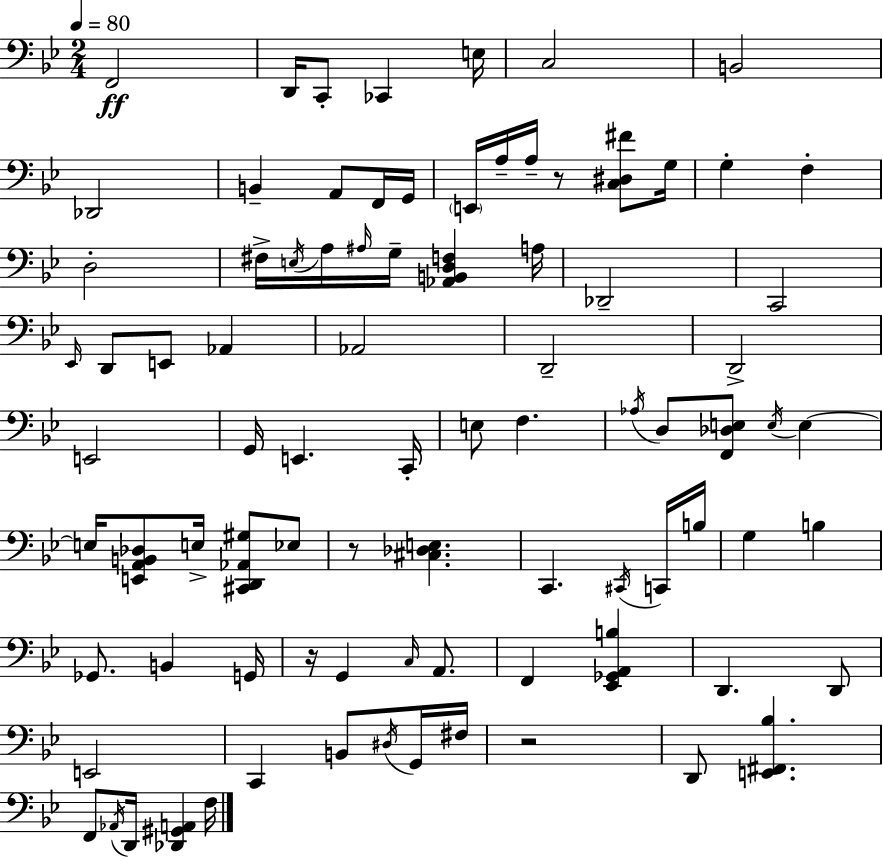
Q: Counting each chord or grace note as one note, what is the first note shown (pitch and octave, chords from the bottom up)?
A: F2